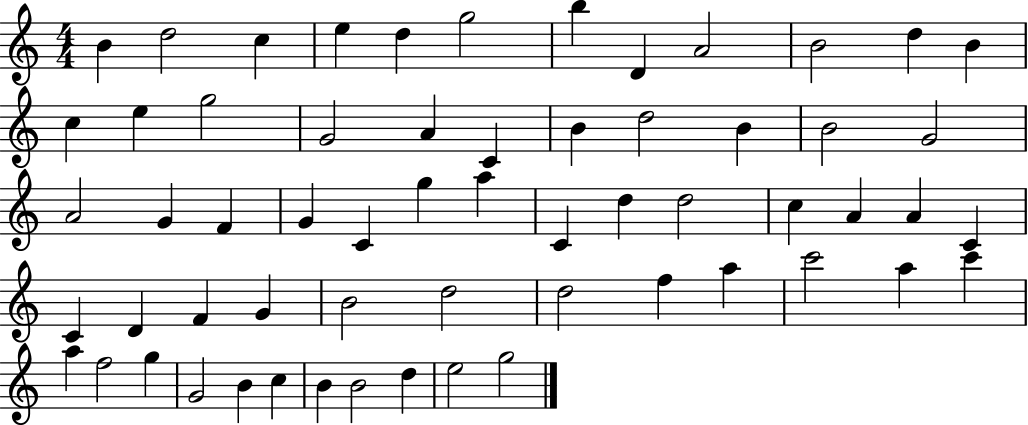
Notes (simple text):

B4/q D5/h C5/q E5/q D5/q G5/h B5/q D4/q A4/h B4/h D5/q B4/q C5/q E5/q G5/h G4/h A4/q C4/q B4/q D5/h B4/q B4/h G4/h A4/h G4/q F4/q G4/q C4/q G5/q A5/q C4/q D5/q D5/h C5/q A4/q A4/q C4/q C4/q D4/q F4/q G4/q B4/h D5/h D5/h F5/q A5/q C6/h A5/q C6/q A5/q F5/h G5/q G4/h B4/q C5/q B4/q B4/h D5/q E5/h G5/h